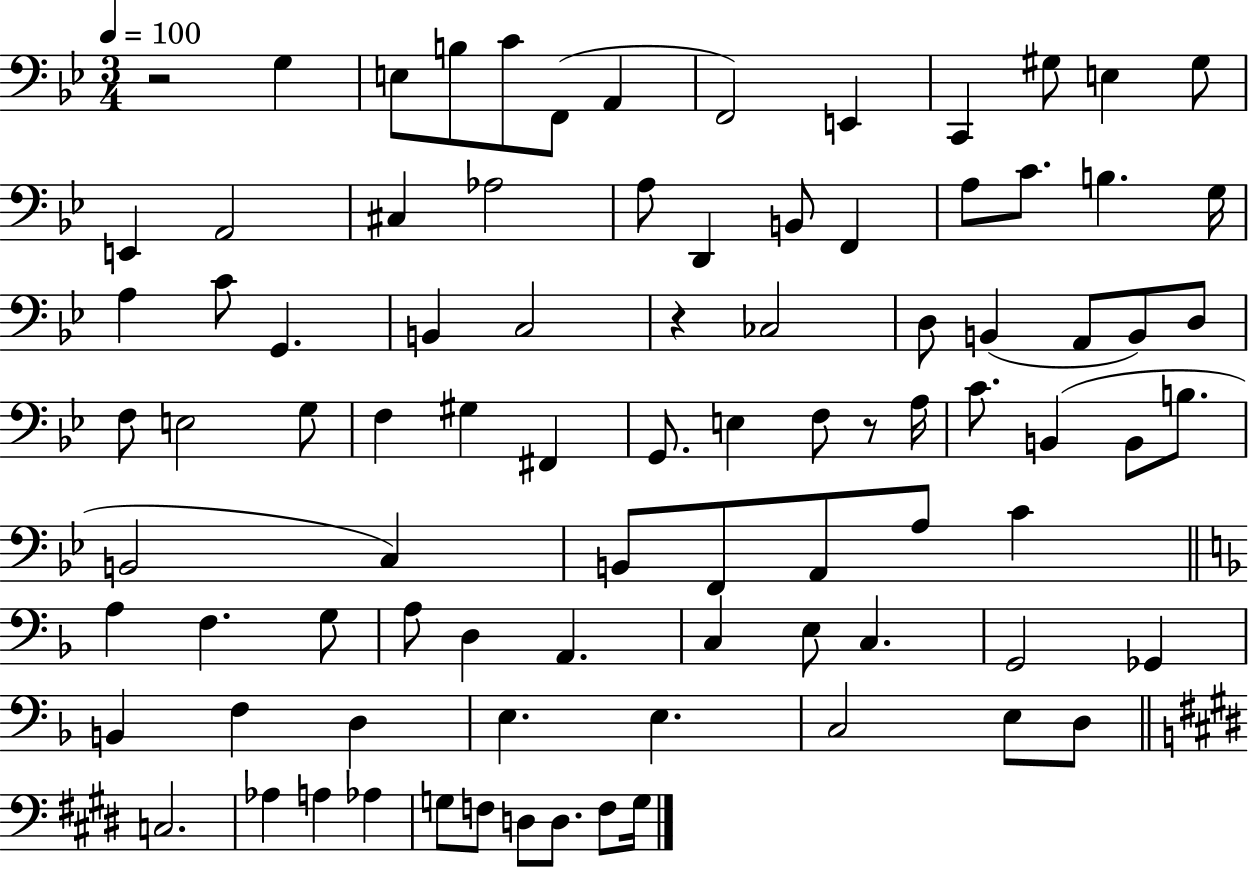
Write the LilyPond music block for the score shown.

{
  \clef bass
  \numericTimeSignature
  \time 3/4
  \key bes \major
  \tempo 4 = 100
  r2 g4 | e8 b8 c'8 f,8( a,4 | f,2) e,4 | c,4 gis8 e4 gis8 | \break e,4 a,2 | cis4 aes2 | a8 d,4 b,8 f,4 | a8 c'8. b4. g16 | \break a4 c'8 g,4. | b,4 c2 | r4 ces2 | d8 b,4( a,8 b,8) d8 | \break f8 e2 g8 | f4 gis4 fis,4 | g,8. e4 f8 r8 a16 | c'8. b,4( b,8 b8. | \break b,2 c4) | b,8 f,8 a,8 a8 c'4 | \bar "||" \break \key f \major a4 f4. g8 | a8 d4 a,4. | c4 e8 c4. | g,2 ges,4 | \break b,4 f4 d4 | e4. e4. | c2 e8 d8 | \bar "||" \break \key e \major c2. | aes4 a4 aes4 | g8 f8 d8 d8. f8 g16 | \bar "|."
}